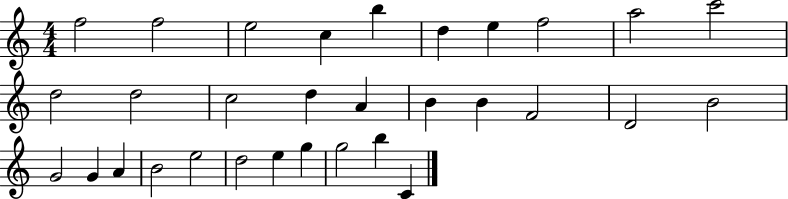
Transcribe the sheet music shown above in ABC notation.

X:1
T:
M:4/4
L:1/8
K:C
f4 f4 | e4 c2 b2 | d2 e2 f4 | a4 c'4 |
d4 d4 | c4 d2 A2 | B2 B2 F4 | D4 B4 |
G4 G2 A2 | B4 e4 | d4 e2 g2 | g4 b2 C2 |]